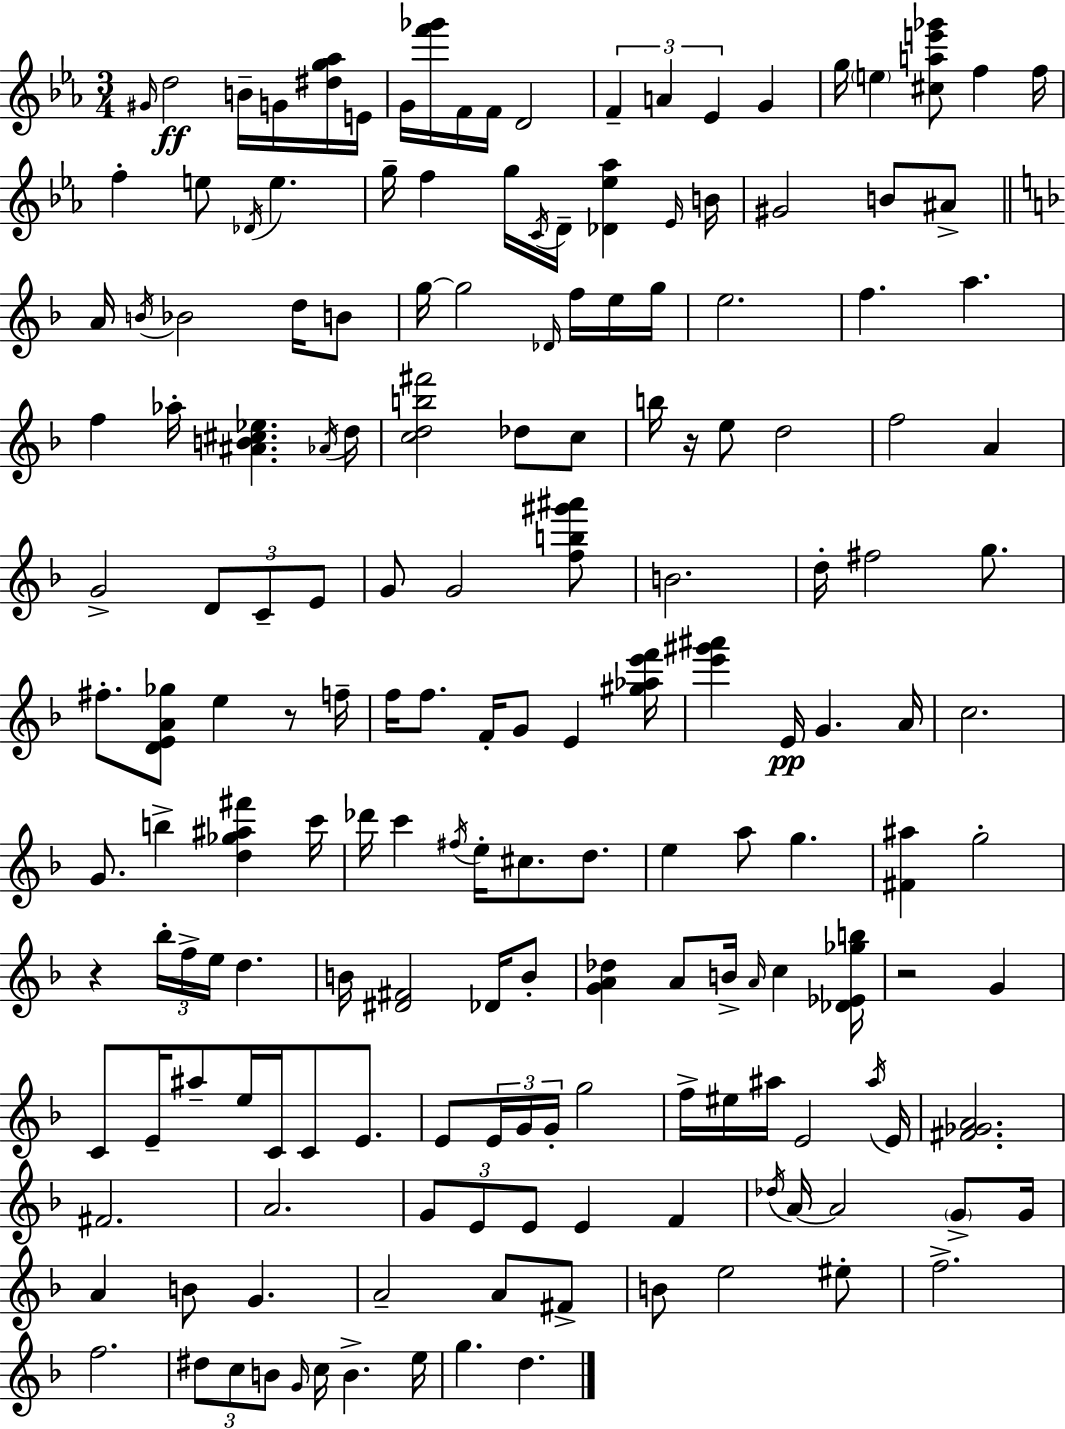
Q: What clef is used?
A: treble